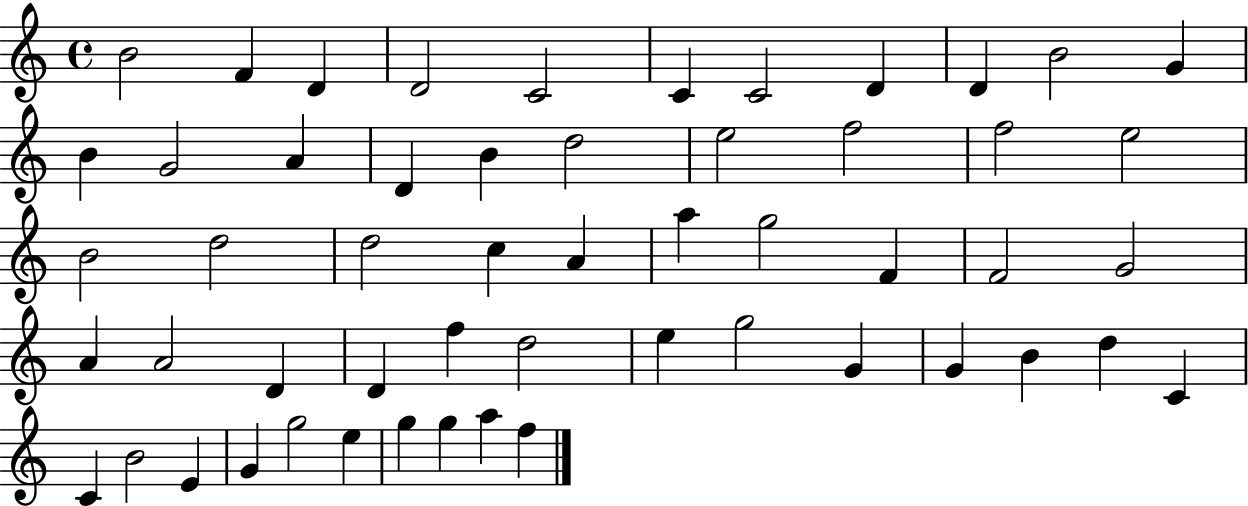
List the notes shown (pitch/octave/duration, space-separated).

B4/h F4/q D4/q D4/h C4/h C4/q C4/h D4/q D4/q B4/h G4/q B4/q G4/h A4/q D4/q B4/q D5/h E5/h F5/h F5/h E5/h B4/h D5/h D5/h C5/q A4/q A5/q G5/h F4/q F4/h G4/h A4/q A4/h D4/q D4/q F5/q D5/h E5/q G5/h G4/q G4/q B4/q D5/q C4/q C4/q B4/h E4/q G4/q G5/h E5/q G5/q G5/q A5/q F5/q